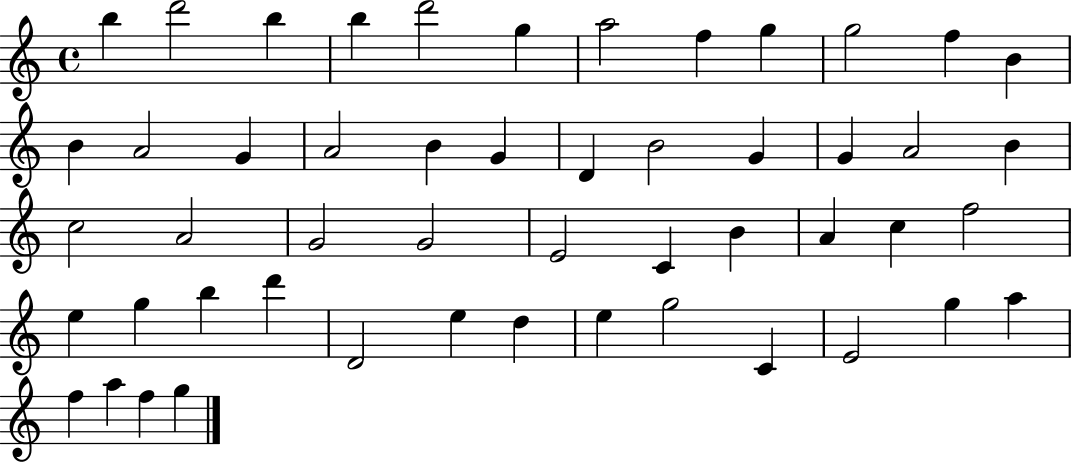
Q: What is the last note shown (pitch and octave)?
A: G5